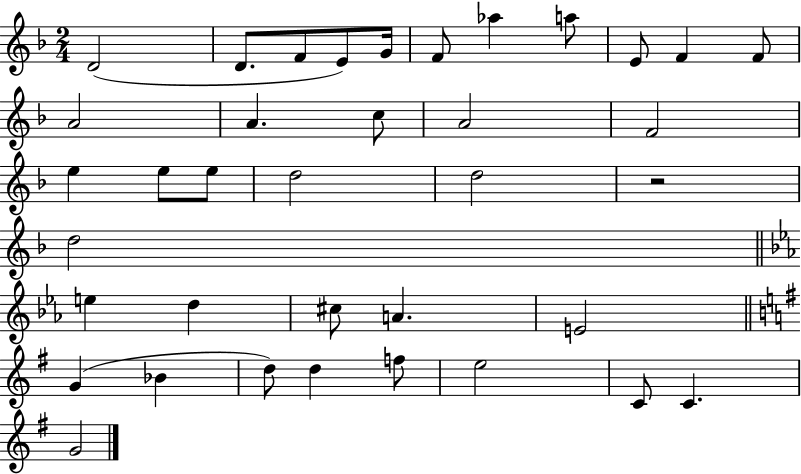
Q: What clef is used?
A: treble